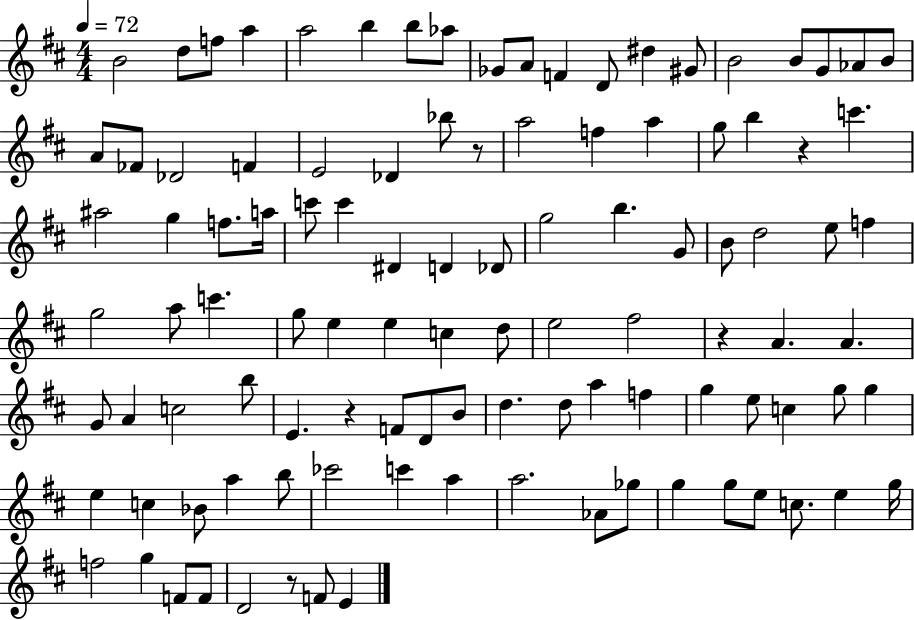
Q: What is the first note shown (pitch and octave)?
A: B4